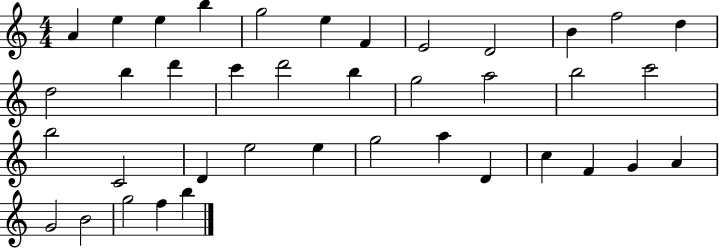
X:1
T:
M:4/4
L:1/8
K:C
A2 e2 e2 b2 | g4 e2 F2 | E4 D4 | B2 f4 d2 |
d4 b2 d'2 | c'2 d'4 b2 | g4 a4 | b4 c'4 |
b4 C4 | D2 e4 e2 | g4 a2 D2 | c2 F2 G2 A2 |
G4 B4 | g4 f2 b2 |]